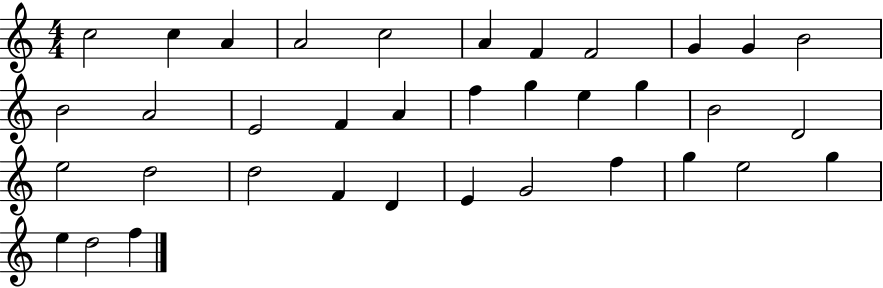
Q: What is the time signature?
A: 4/4